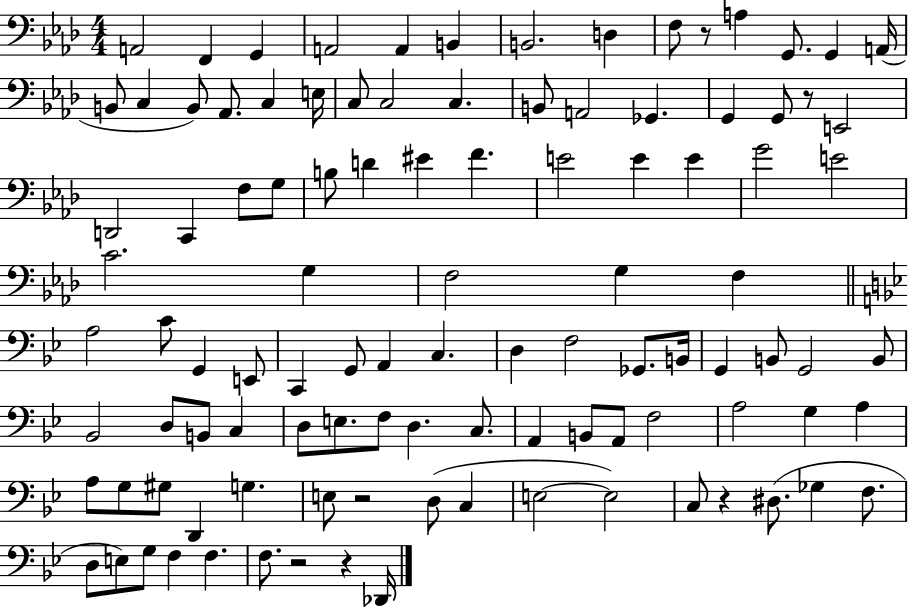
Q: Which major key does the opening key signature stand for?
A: Ab major